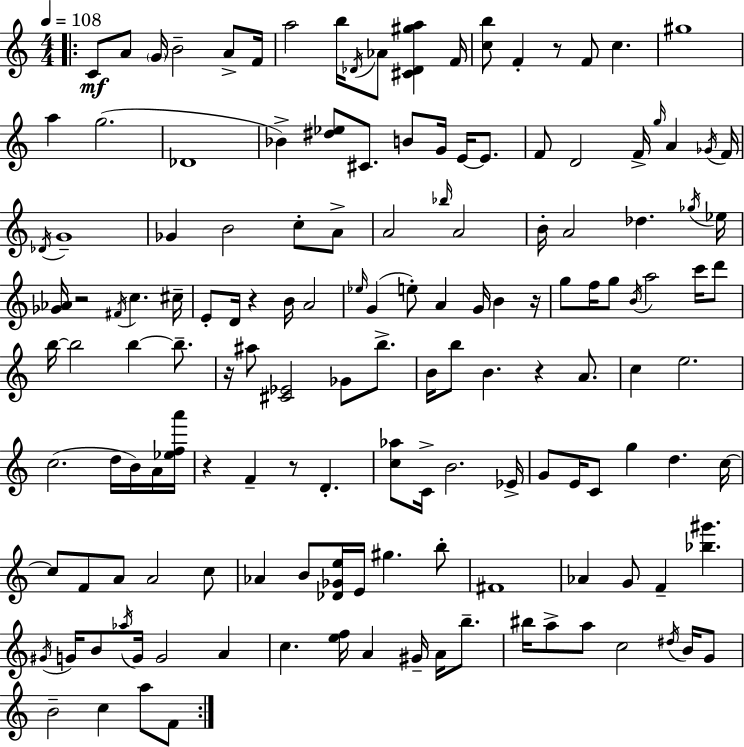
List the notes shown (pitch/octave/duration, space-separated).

C4/e A4/e G4/s B4/h A4/e F4/s A5/h B5/s {Db4/s} Ab4/e [C#4,Db4,G#5,A5]/q F4/s [C5,B5]/e F4/q R/e F4/e C5/q. G#5/w A5/q G5/h. Db4/w Bb4/q [D#5,Eb5]/e C#4/e. B4/e G4/s E4/s E4/e. F4/e D4/h F4/s {G5/s} A4/q {Gb4/s} F4/s {Db4/s} G4/w Gb4/q B4/h C5/e A4/e A4/h {Bb5/s} A4/h B4/s A4/h Db5/q. {Gb5/s} Eb5/s [Gb4,Ab4]/s R/h {F#4/s} C5/q. C#5/s E4/e D4/s R/q B4/s A4/h {Eb5/s} G4/q E5/e A4/q G4/s B4/q R/s G5/e F5/s G5/e {B4/s} A5/h C6/s D6/e B5/s B5/h B5/q B5/e. R/s A#5/e [C#4,Eb4]/h Gb4/e B5/e. B4/s B5/e B4/q. R/q A4/e. C5/q E5/h. C5/h. D5/s B4/s A4/s [Eb5,F5,A6]/s R/q F4/q R/e D4/q. [C5,Ab5]/e C4/s B4/h. Eb4/s G4/e E4/s C4/e G5/q D5/q. C5/s C5/e F4/e A4/e A4/h C5/e Ab4/q B4/e [Db4,Gb4,E5]/s E4/s G#5/q. B5/e F#4/w Ab4/q G4/e F4/q [Bb5,G#6]/q. {G#4/s} G4/s B4/e {Ab5/s} G4/s G4/h A4/q C5/q. [E5,F5]/s A4/q G#4/s A4/s B5/e. B#5/s A5/e A5/e C5/h {D#5/s} B4/s G4/e B4/h C5/q A5/e F4/e